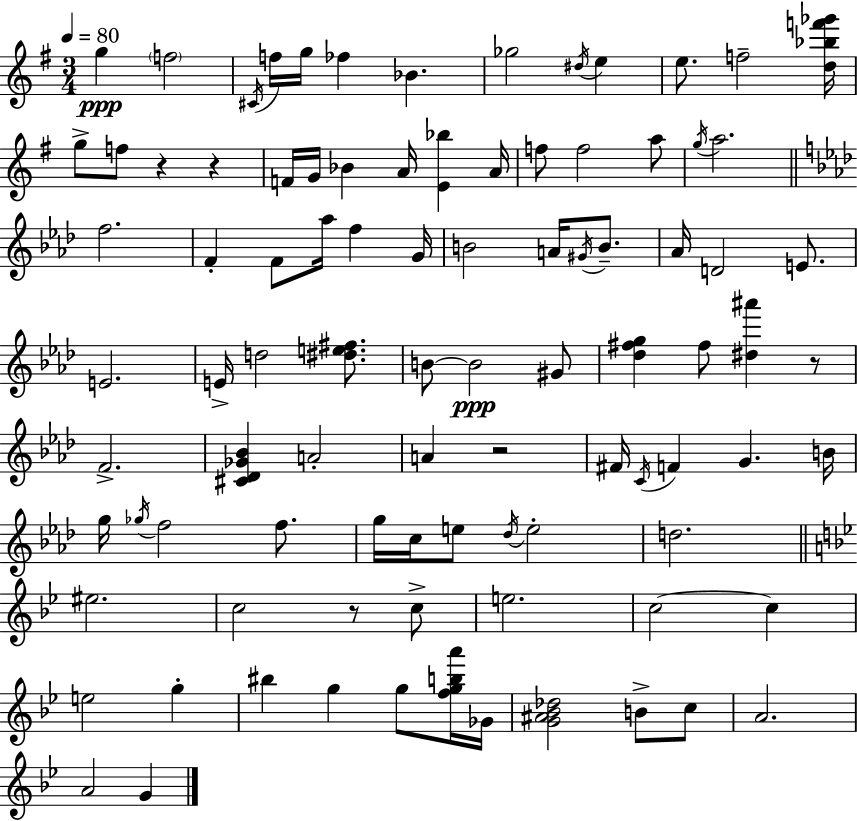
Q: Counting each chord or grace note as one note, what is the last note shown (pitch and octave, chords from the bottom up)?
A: G4